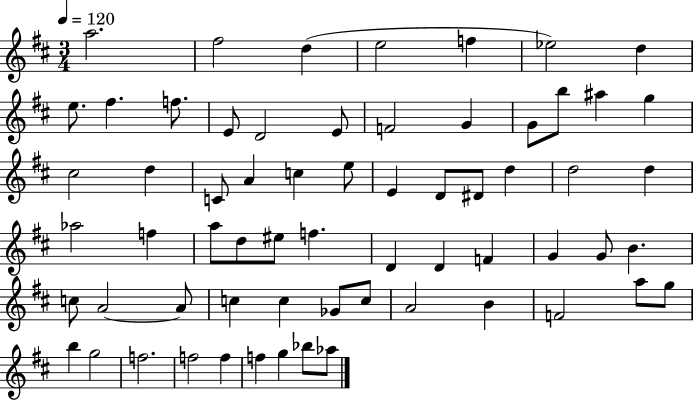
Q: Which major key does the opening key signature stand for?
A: D major